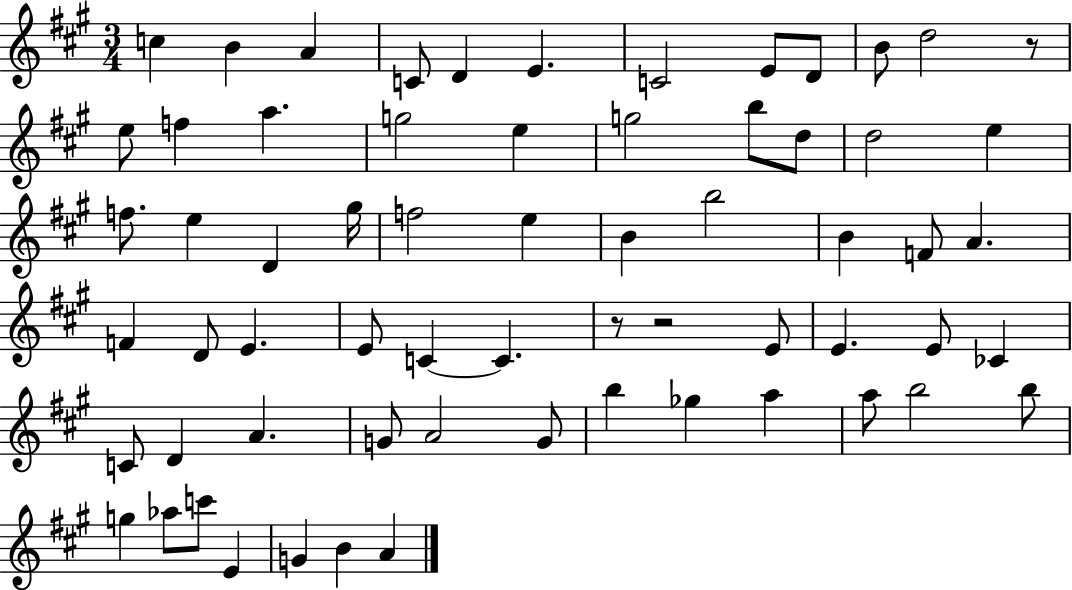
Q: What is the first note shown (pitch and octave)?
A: C5